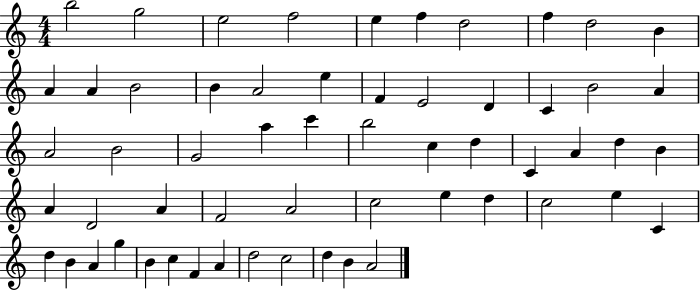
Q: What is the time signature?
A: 4/4